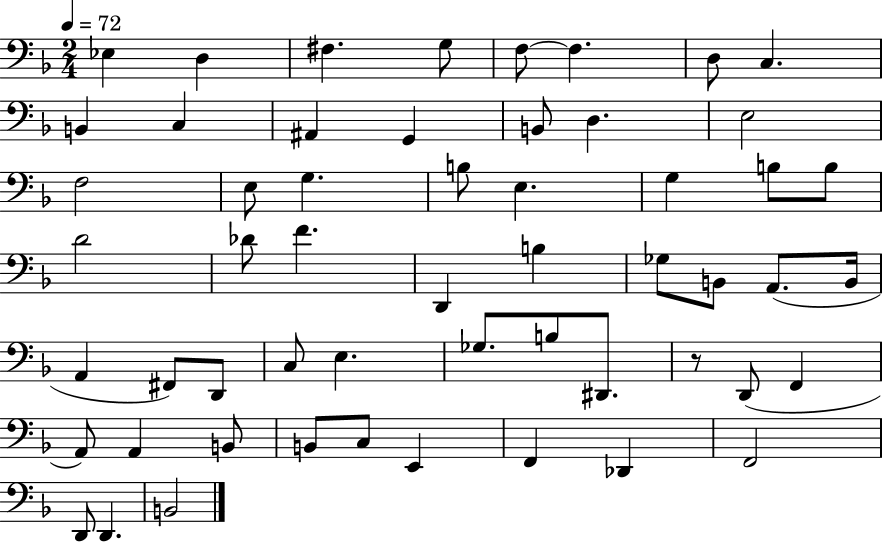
Eb3/q D3/q F#3/q. G3/e F3/e F3/q. D3/e C3/q. B2/q C3/q A#2/q G2/q B2/e D3/q. E3/h F3/h E3/e G3/q. B3/e E3/q. G3/q B3/e B3/e D4/h Db4/e F4/q. D2/q B3/q Gb3/e B2/e A2/e. B2/s A2/q F#2/e D2/e C3/e E3/q. Gb3/e. B3/e D#2/e. R/e D2/e F2/q A2/e A2/q B2/e B2/e C3/e E2/q F2/q Db2/q F2/h D2/e D2/q. B2/h